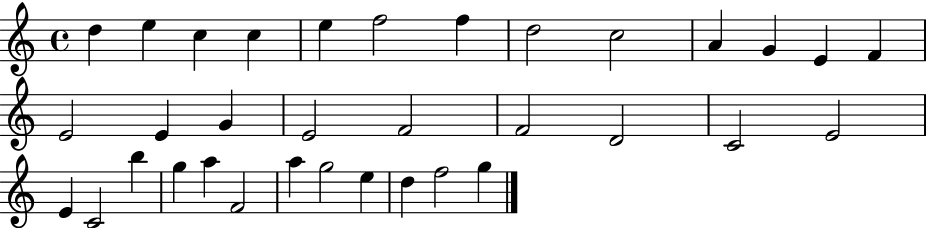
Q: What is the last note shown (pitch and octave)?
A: G5